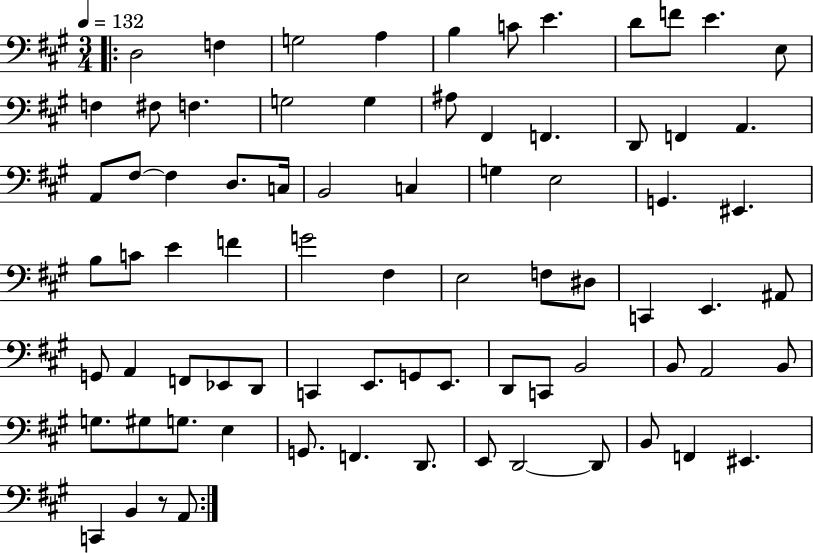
D3/h F3/q G3/h A3/q B3/q C4/e E4/q. D4/e F4/e E4/q. E3/e F3/q F#3/e F3/q. G3/h G3/q A#3/e F#2/q F2/q. D2/e F2/q A2/q. A2/e F#3/e F#3/q D3/e. C3/s B2/h C3/q G3/q E3/h G2/q. E#2/q. B3/e C4/e E4/q F4/q G4/h F#3/q E3/h F3/e D#3/e C2/q E2/q. A#2/e G2/e A2/q F2/e Eb2/e D2/e C2/q E2/e. G2/e E2/e. D2/e C2/e B2/h B2/e A2/h B2/e G3/e. G#3/e G3/e. E3/q G2/e. F2/q. D2/e. E2/e D2/h D2/e B2/e F2/q E#2/q. C2/q B2/q R/e A2/e